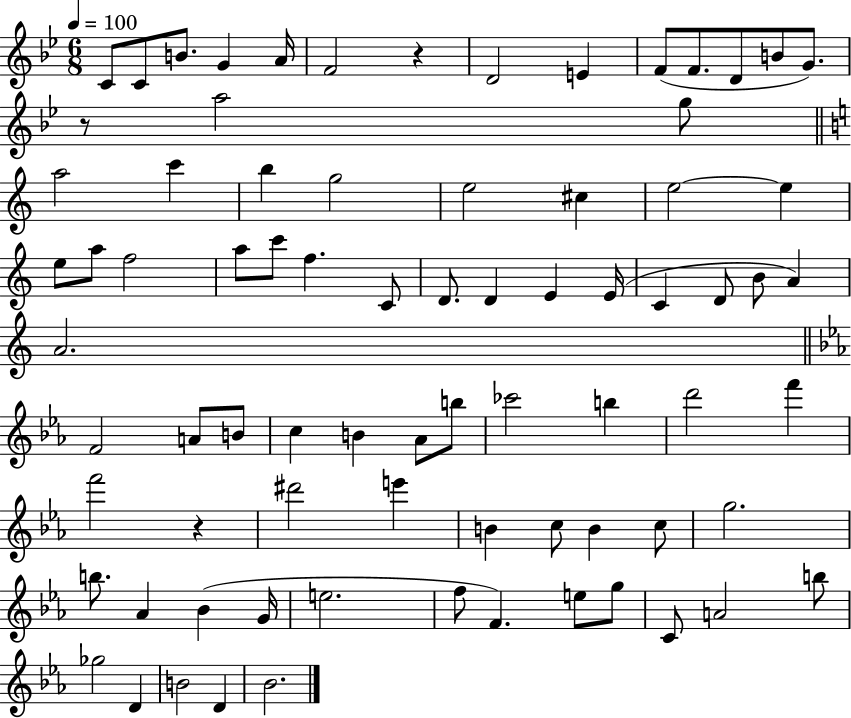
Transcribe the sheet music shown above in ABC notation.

X:1
T:
M:6/8
L:1/8
Q:1/4=100
K:Bb
C C =B3/2 G2 A/2 | F4 z2 | D4 =E2 | (F F3/2 D =B G3/2) |
z a4 g ||
K:C
a4 c'2 | b2 g4 | e4 ^c2 | e4- e2 |
e a f4 | a c' f3 C | D3/2 D2 E2 (E/2 | C2 D B A2) |
A6 ||
K:Eb
F4 =A =B | c2 =B2 A =b | _c'4 =b2 | d'4 f'2 |
f'4 z2 | ^d'4 =e'2 | =B2 c =B2 c | g6 |
=b3/2 A2 (_B2 G/2 | =e6 | f F3) =e g | C =A4 =b |
_g4 D2 | =B4 D2 | B6 |]